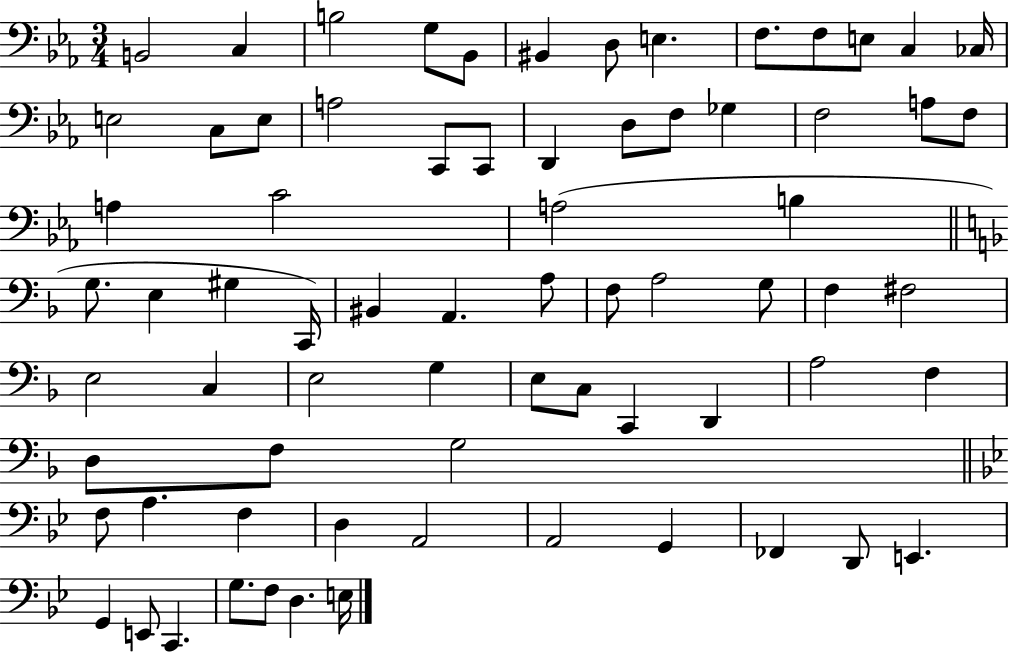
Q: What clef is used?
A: bass